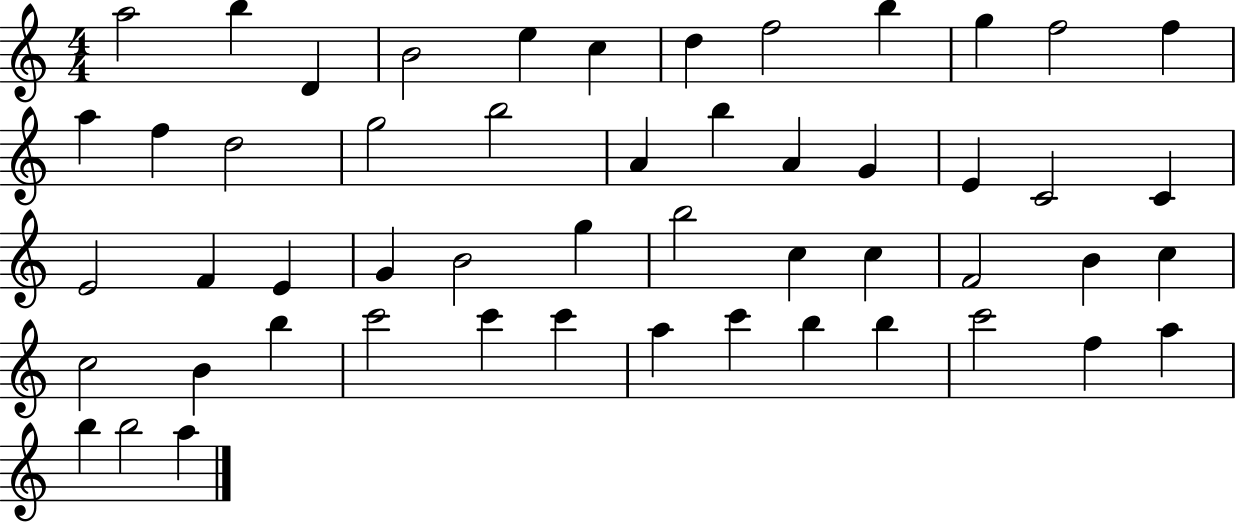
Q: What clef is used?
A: treble